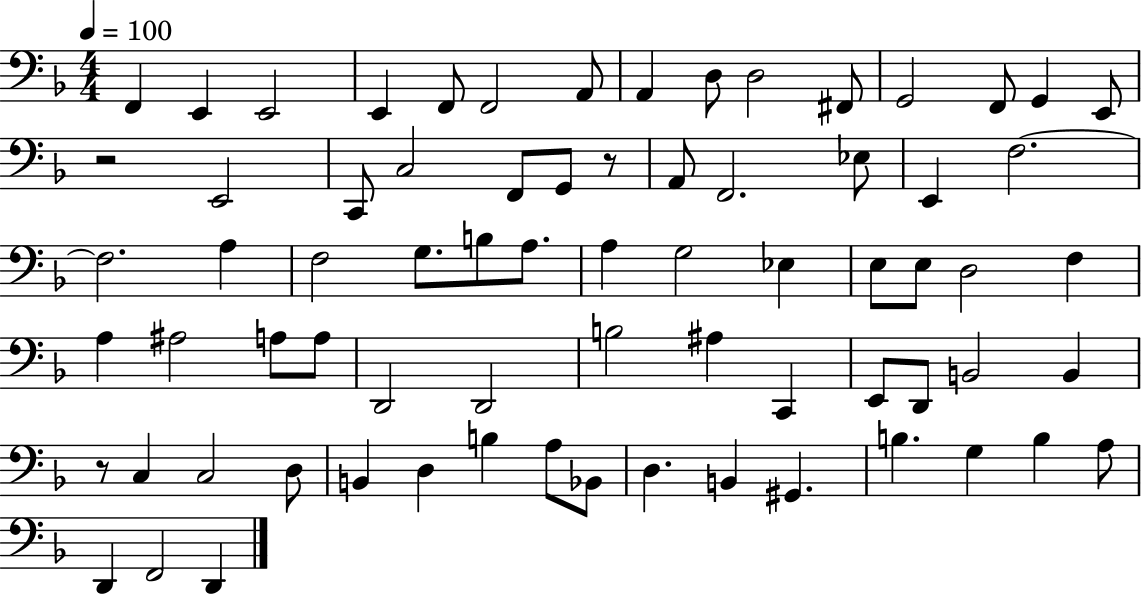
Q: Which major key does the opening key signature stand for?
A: F major